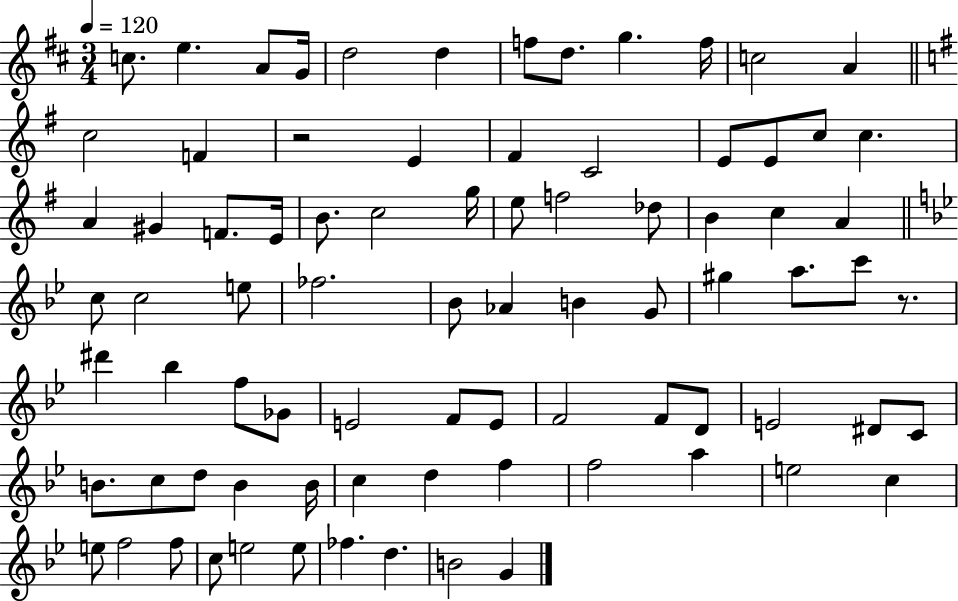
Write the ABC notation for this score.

X:1
T:
M:3/4
L:1/8
Q:1/4=120
K:D
=c3/2 e3 A G/2 | d4 d2 | =f d3/2 g3 =f/2 | =c4 A2 ||
K:G
c4 =F2 | z4 E2 | F2 C4 | E E c c3 |
A2 ^G2 =F3/2 E/2 | B3/2 c4 g/2 | e =f4 _d | B2 c2 A2 ||
K:Bb
c c4 =e | _f6 | B _A2 =B2 G | ^g2 a3/2 c' z3/2 |
^d'2 b2 f _G | =E4 F =E | F4 F D | =E4 ^D C |
=B3/2 c d =B2 =B/2 | c2 d2 f2 | f4 a2 | =e4 c2 |
=e f4 f | c =e4 =e | _f3 d3 | =B4 G2 |]